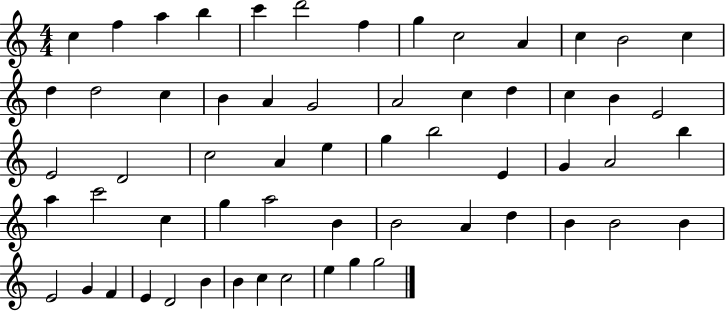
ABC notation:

X:1
T:
M:4/4
L:1/8
K:C
c2 f2 a2 b2 | c'2 d'4 f2 | g2 c4 A2 | c2 B4 c2 |
d2 d4 c2 | B2 A2 G4 | A4 c2 d2 | c2 B2 E4 |
E4 D4 | c4 A2 e2 | g2 b4 E2 | G2 A4 b2 |
a2 c'4 c2 | g2 a4 B2 | B4 A2 d2 | B2 B4 B2 |
E4 G2 F2 | E2 D4 B2 | B2 c2 c4 | e2 g2 g4 |]